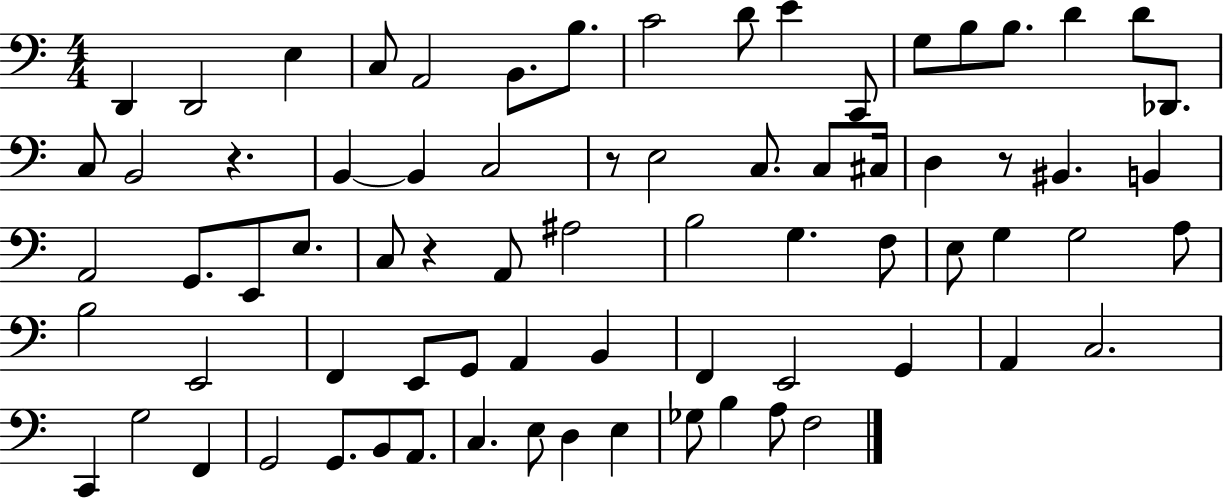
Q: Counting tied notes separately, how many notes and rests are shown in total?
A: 74